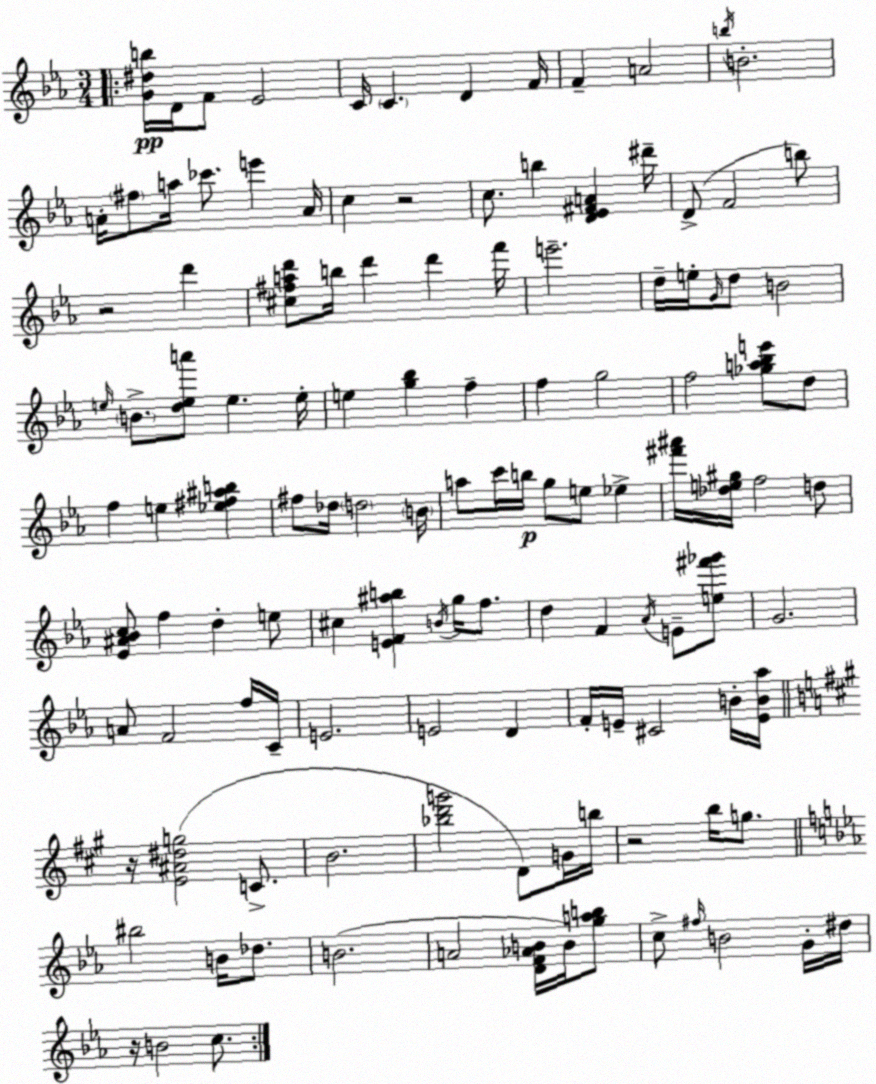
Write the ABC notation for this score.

X:1
T:
M:3/4
L:1/8
K:Eb
|: !pp![G^d=b]/2 =D/2 F E4 | C/2 C3 D2 F/2 | !tenuto!F2 =A4 | {/=b/2} .=B6 |
.=A/2 ^f =a/2 _c'3/2 =e'2 =A/2 | c2 z4 | c3/2 =b2 [DE^F=A]2 !tenuto!^d'/2 | (!accent!D F4 =b) |
z4 d'2 | [^c^f=ad'] =b/2 d'2 d'2 =f'/2 | !tenuto!=e'6 | !tenuto!d/2 .=e/2 {G/2} d =B4 |
{=e/2} !accent!=B3/2 [d=e=a'] =e3 .=e/2 | =e2 [gb]2 !tenuto!f2 | f2 g4 | f4 [_g=ab=e'] d |
f2 =e2 [_e^f^a=b]2 | ^f _d/2 =d4 =B/2 | =a c'/2 !p!=b/2 g =e !accent!_e2 | [^f'^a']/2 [_d=e^g]/2 =f4 =d |
[E^ABc] f2 .d2 =e | ^c2 [=EF^a=b]2 {/=B/2} g/2 f3/2 | d2 F2 {/A/2} !tenuto!=E [=e^f'_g'] | G6 |
=A F4 f/2 !tenuto!C/2 | =E6 | =E4 D2 | .F/2 !tenuto!=E/2 ^C4 .=B/2 [=E=Ba]/2 ||
K:A
z/2 ([E^A^d=g]4 !accent!=C3/2 | B6 | [_bd'=g']4 D) =G/2 =b/2 | z4 b/2 =g3/2 ||
K:Eb
^b4 =B/2 _d3/2 | (=B6 | =A4 [DF_A=B]/2 =B/2) [g=a=b] | !accent!c {^f/2} =B4 .G/2 ^d/2 |
z/2 =B4 c3/2 :|